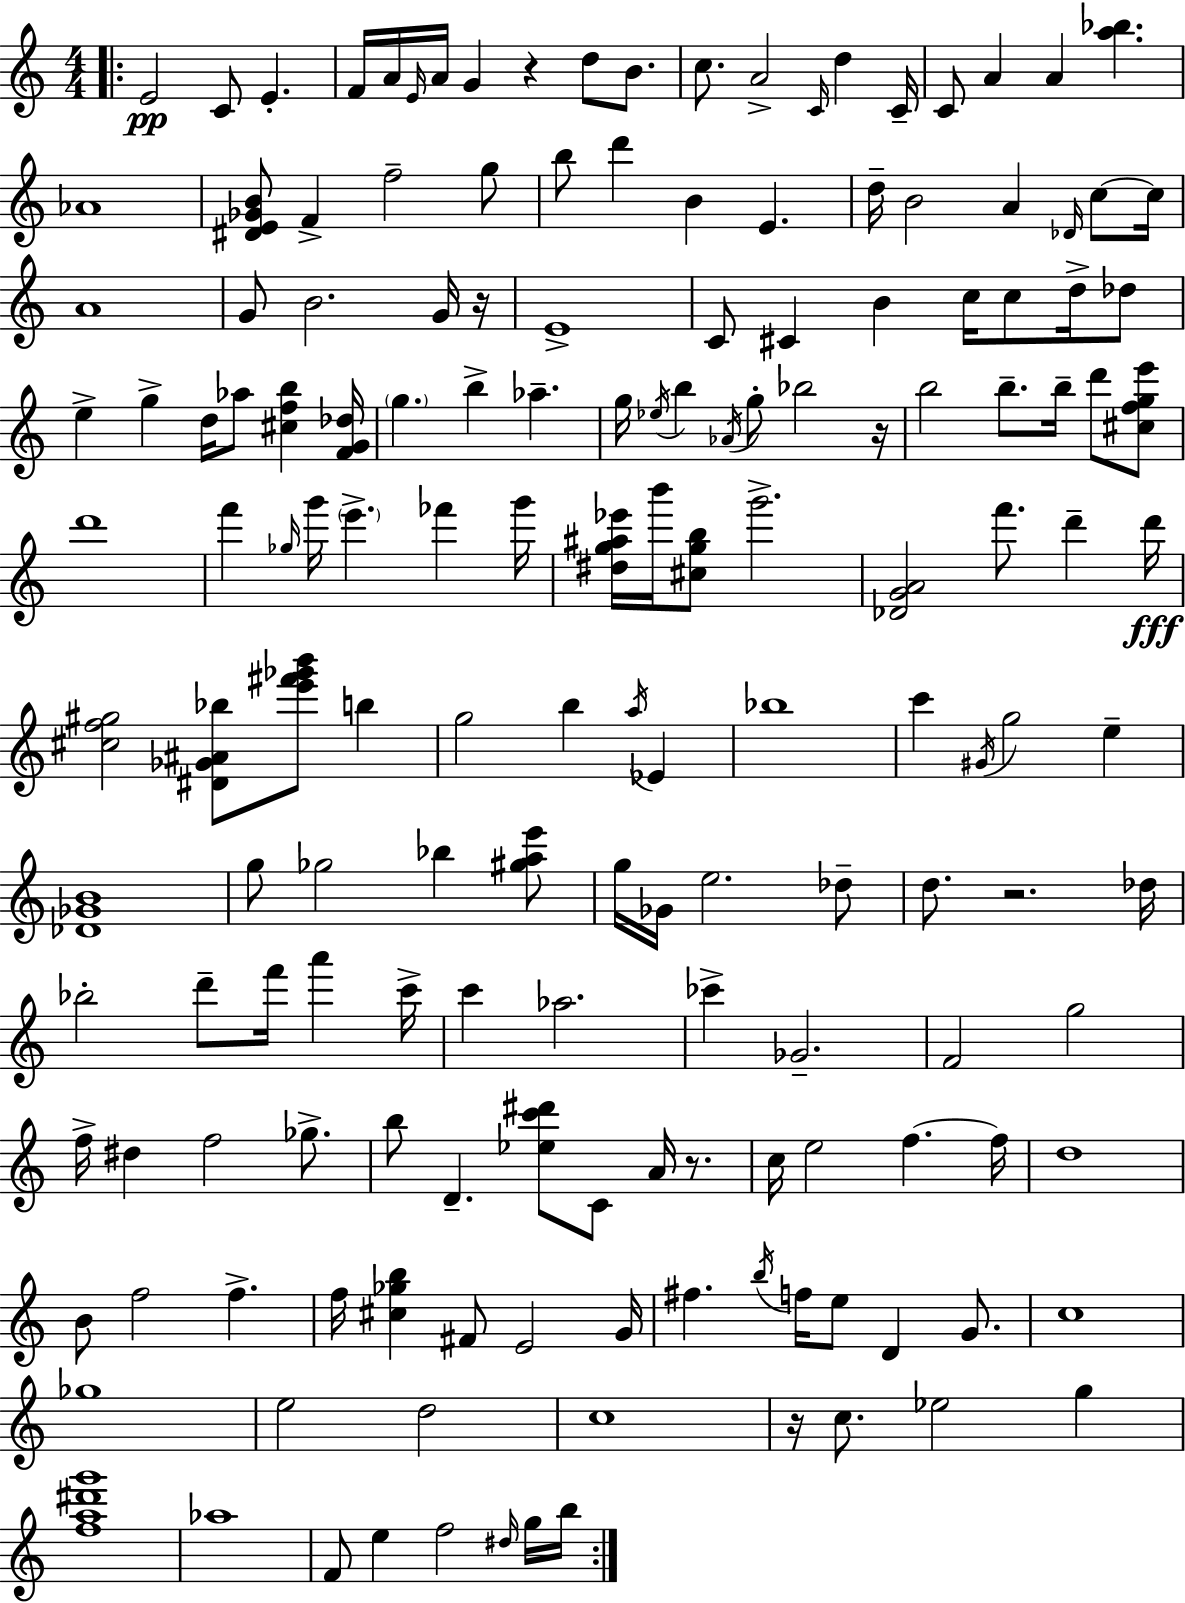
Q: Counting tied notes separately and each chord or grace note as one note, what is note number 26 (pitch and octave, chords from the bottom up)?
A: D6